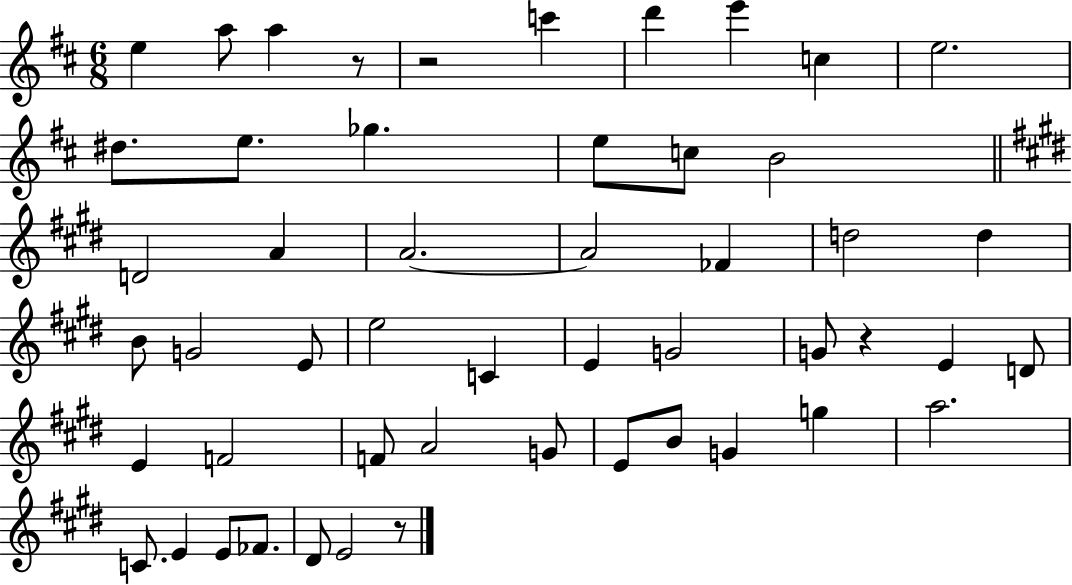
X:1
T:
M:6/8
L:1/8
K:D
e2 a a2 z | z4 =c'2 | d'2 e'2 =c2 | e6 |
^d3/2 e3/2 _g3 | e =c B4 ||
K:E
=D4 A2 | A6- | A4 _F2 | =d4 =d2 |
B =G4 E | e4 =C2 | E2 =G4 | =G z2 E2 =D |
E2 =F4 | =F A4 =G | E B =G2 =g2 | a6 |
=C3/2 E2 E _F3/2 | D E4 z |]